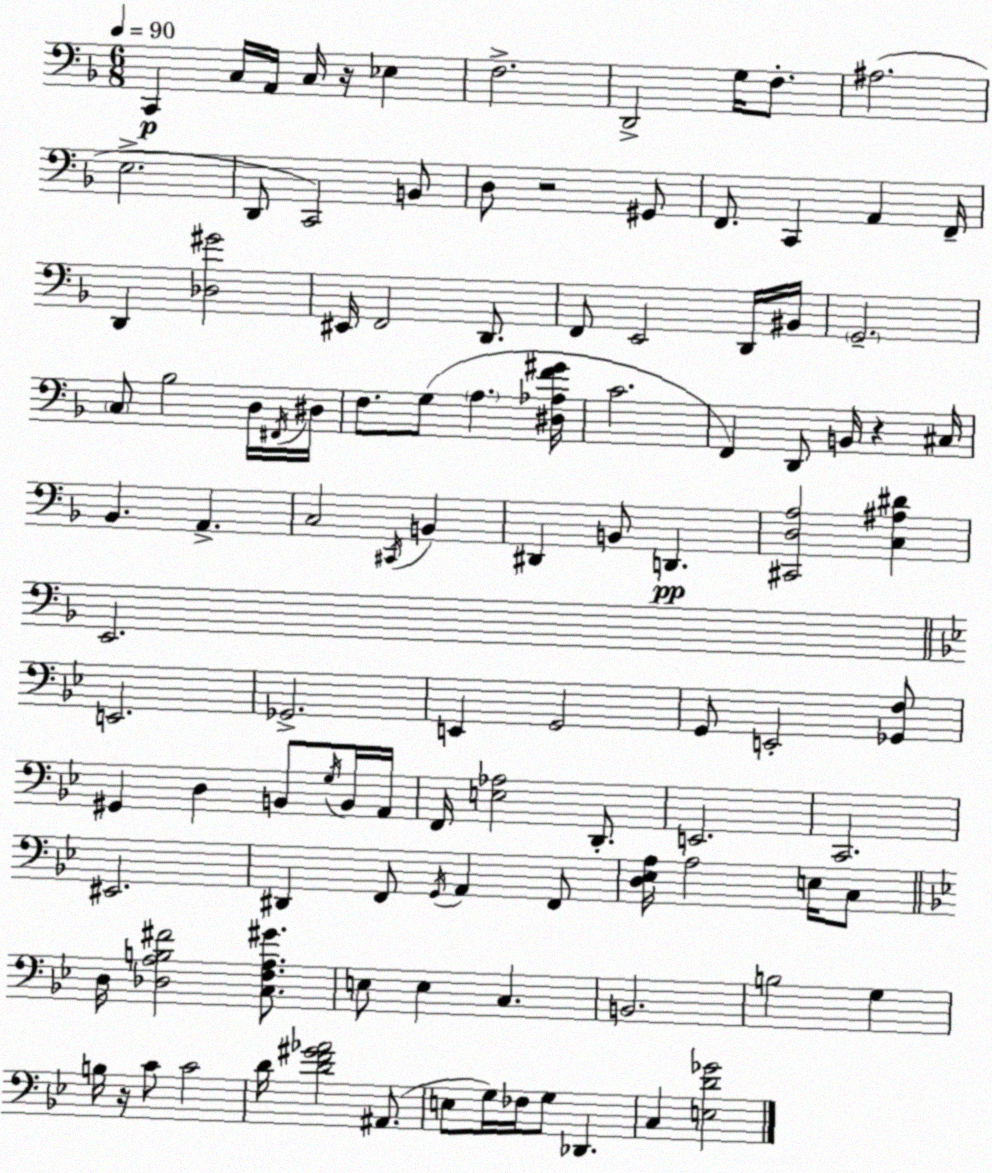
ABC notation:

X:1
T:
M:6/8
L:1/8
Q:1/4=90
K:Dm clef=bass
!p!C,,2 C,/2 A,,/2 C,/2 z/2 _E,2 | !accent!F,6 | !accent!D,,4 G,/2 .F,3/2 | (^A,6 |
!accent!E,6 | D,, C,,4) =B,, | D, z4 ^G,, | F,,3/2 C,,2 A,,2 !tenuto!F,,/2 |
D,,2 [_D,^G]4 | ^E,,/2 F,,4 D,,3/2 | F,, E,,4 D,,/2 ^B,,/2 | !tenuto!G,,6 |
C, B,4 D,/2 {/^F,,/2} ^D,/2 | F,3/2 (G, A,3 [^D,_A,F^G]/2 | C6 | F,,2) D,, =B,,/2 z2 ^C,/2 |
B,,3 !accent!A,,3 | C,4 {/^C,,/2} =B,,2 | ^D,,2 =B,, !pp!=D,,3 | [^C,,D,A,]4 [=C,^A,^D]2 |
E,,6 ||
K:Bb clef=bass
=E,,6 | !accent!_G,,6 | =E,,2 G,,4 | G,, .=E,,4 [_G,,F,] |
^G,,2 D,2 =B,, {/=G,/2} =B,,/2 A,,/2 | F,,/2 [=E,_A,]4 .D,,3/2 | =E,,6 | C,,6 |
^E,,6 | ^D,,2 F,, {/G,,/2} A,,2 F,, | [D,E,A,]/2 A,4 =E,/2 C, ||
K:Bb clef=bass
D,/2 [_D,A,=B,^F]4 [C,=F,A,^G]3/2 | =E, =E,2 C,3 | =B,,6 | =B,4 G,2 |
=B,/2 z/2 C C4 | D/2 [DF^G_A]4 (^A,,3/2 | =E, G,/2) _F,/2 G, _D,,3 | C,2 [=E,D_G]4 |]